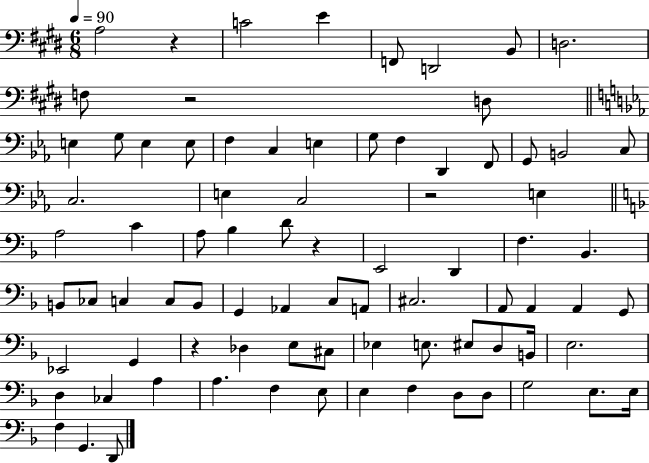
A3/h R/q C4/h E4/q F2/e D2/h B2/e D3/h. F3/e R/h D3/e E3/q G3/e E3/q E3/e F3/q C3/q E3/q G3/e F3/q D2/q F2/e G2/e B2/h C3/e C3/h. E3/q C3/h R/h E3/q A3/h C4/q A3/e Bb3/q D4/e R/q E2/h D2/q F3/q. Bb2/q. B2/e Cb3/e C3/q C3/e B2/e G2/q Ab2/q C3/e A2/e C#3/h. A2/e A2/q A2/q G2/e Eb2/h G2/q R/q Db3/q E3/e C#3/e Eb3/q E3/e. E#3/e D3/e B2/s E3/h. D3/q Cb3/q A3/q A3/q. F3/q E3/e E3/q F3/q D3/e D3/e G3/h E3/e. E3/s F3/q G2/q. D2/e